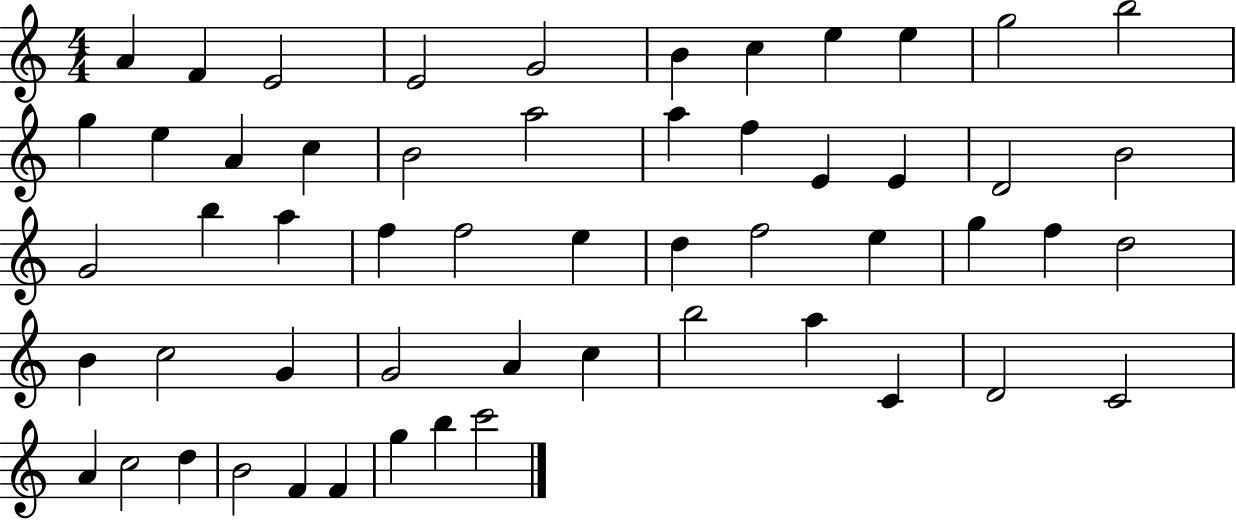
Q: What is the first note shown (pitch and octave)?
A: A4